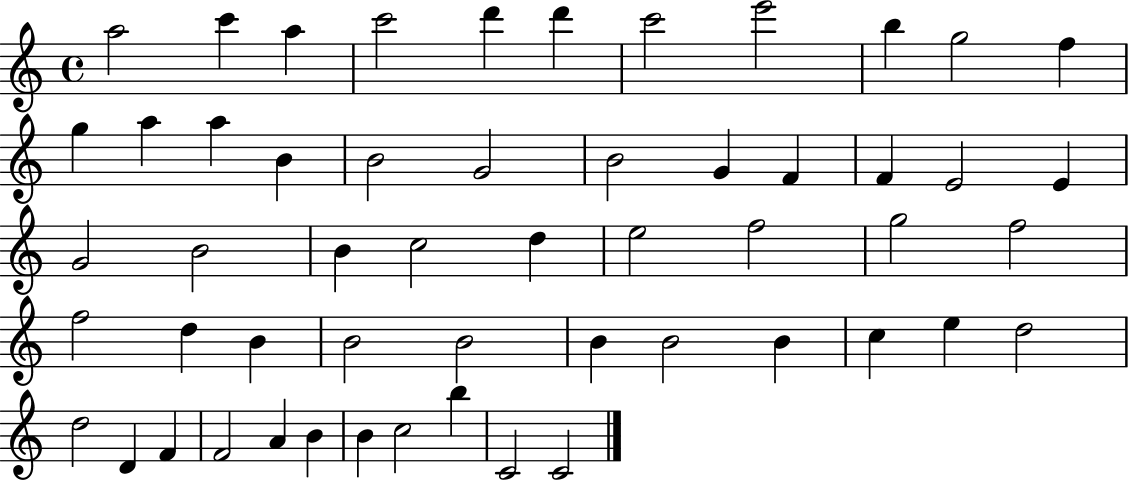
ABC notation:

X:1
T:
M:C
L:1/8
K:C
a4 c'2 a2 | c'4 d'2 d'2 | c'4 e'4 | b2 g4 f2 |
g2 a2 a2 B2 | B4 G4 | B4 G2 F2 | F2 E4 E2 |
G4 B4 | B2 c4 d2 | e4 f4 | g4 f4 |
f4 d2 B2 | B4 B4 | B2 B4 B2 | c2 e2 d4 |
d4 D2 F2 | F4 A2 B2 | B2 c4 b2 | C4 C4 |]